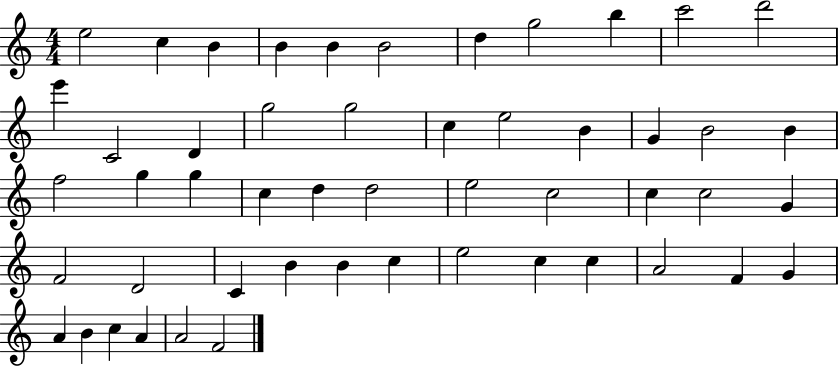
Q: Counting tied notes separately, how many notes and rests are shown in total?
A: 51